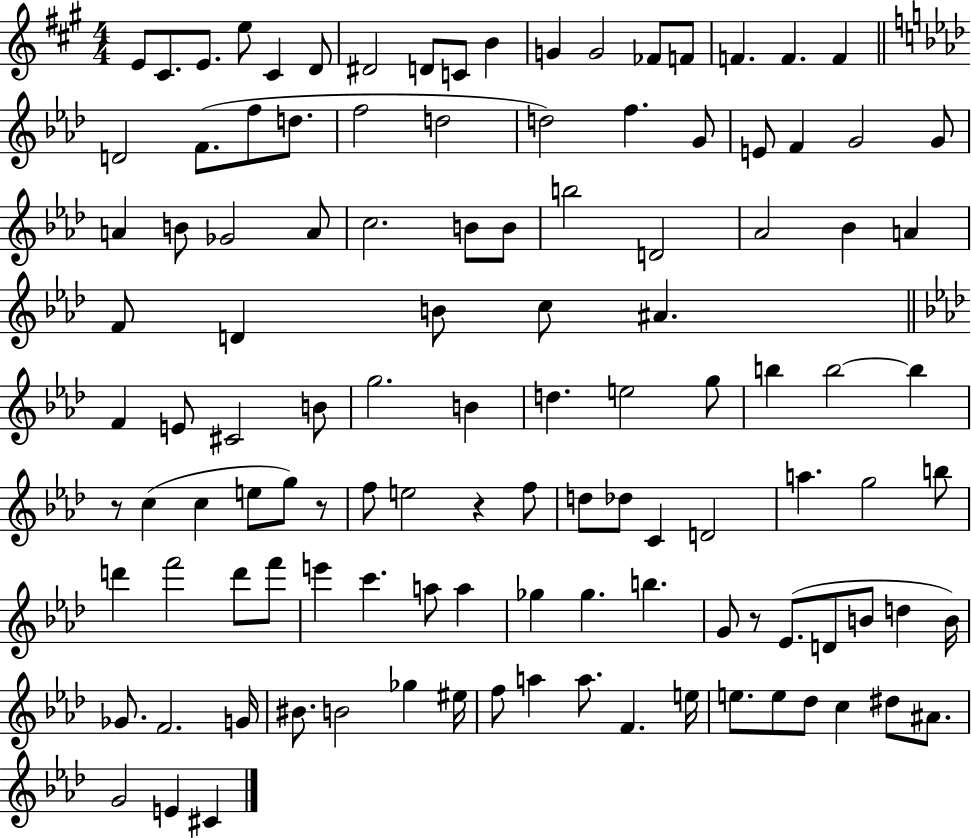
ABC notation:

X:1
T:
M:4/4
L:1/8
K:A
E C3/2 E3/2 e C2 D | ^D4 =D =C B2 | =G2 =G4 _F =F | =F3 =F3 =F2 ||
K:Ab
=D4 (F3/2 f =d3/2 | f4 =d4 | =d4) f3 G | =E F2 G4 G |
=A2 =B _G4 =A | c6 =B =B | =b4 =D4 | A4 B2 =A2 |
F =D2 =B c ^A3 ||
K:Ab
F2 =E ^C4 =B | g6 =B2 | =d3 =e4 g | =b2 =b4- =b2 |
z (c2 c2 =e g) z | f =e4 z2 f | =d _d C2 =D4 | =a3 g4 =b |
=d'2 f'4 =d' f' | =e'2 c'3 =a =a2 | _g2 _g3 =b3 | G z (E3/2 =D =B =d2 =B/2) |
_G3/2 F6 =G/2 | ^B3/2 =B4 _g2 ^e/2 | f =a2 =a3/2 F3 =e/2 | =e3/2 =e d c2 ^d ^A3/2 |
G4 =E2 ^C2 |]